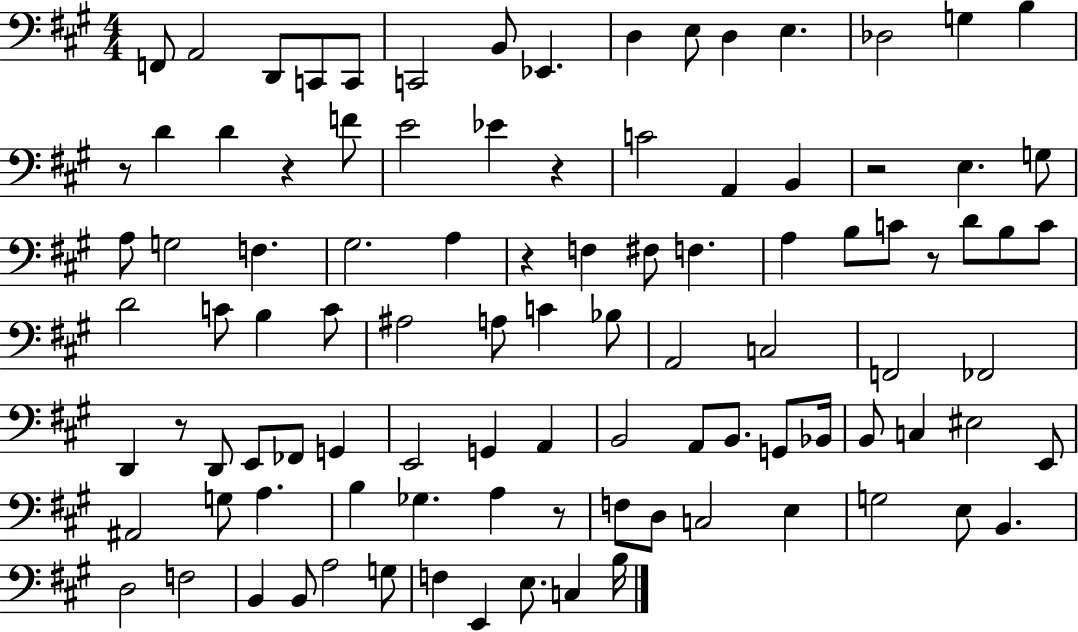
F2/e A2/h D2/e C2/e C2/e C2/h B2/e Eb2/q. D3/q E3/e D3/q E3/q. Db3/h G3/q B3/q R/e D4/q D4/q R/q F4/e E4/h Eb4/q R/q C4/h A2/q B2/q R/h E3/q. G3/e A3/e G3/h F3/q. G#3/h. A3/q R/q F3/q F#3/e F3/q. A3/q B3/e C4/e R/e D4/e B3/e C4/e D4/h C4/e B3/q C4/e A#3/h A3/e C4/q Bb3/e A2/h C3/h F2/h Fb2/h D2/q R/e D2/e E2/e Fb2/e G2/q E2/h G2/q A2/q B2/h A2/e B2/e. G2/e Bb2/s B2/e C3/q E#3/h E2/e A#2/h G3/e A3/q. B3/q Gb3/q. A3/q R/e F3/e D3/e C3/h E3/q G3/h E3/e B2/q. D3/h F3/h B2/q B2/e A3/h G3/e F3/q E2/q E3/e. C3/q B3/s